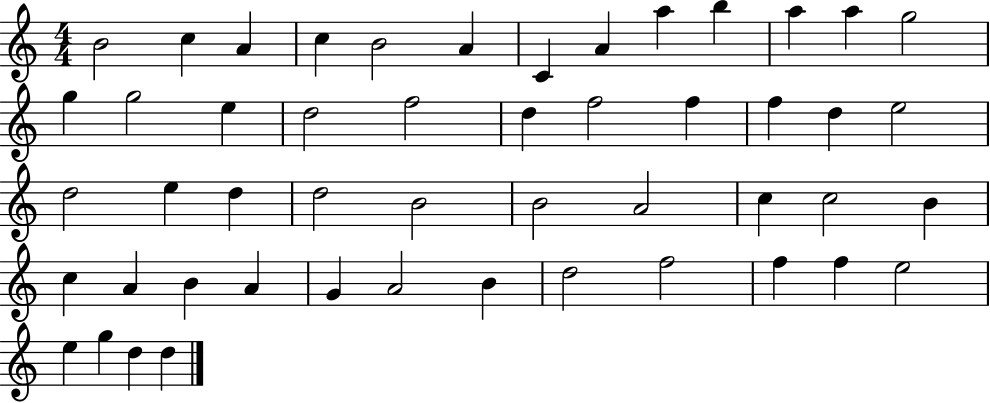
{
  \clef treble
  \numericTimeSignature
  \time 4/4
  \key c \major
  b'2 c''4 a'4 | c''4 b'2 a'4 | c'4 a'4 a''4 b''4 | a''4 a''4 g''2 | \break g''4 g''2 e''4 | d''2 f''2 | d''4 f''2 f''4 | f''4 d''4 e''2 | \break d''2 e''4 d''4 | d''2 b'2 | b'2 a'2 | c''4 c''2 b'4 | \break c''4 a'4 b'4 a'4 | g'4 a'2 b'4 | d''2 f''2 | f''4 f''4 e''2 | \break e''4 g''4 d''4 d''4 | \bar "|."
}